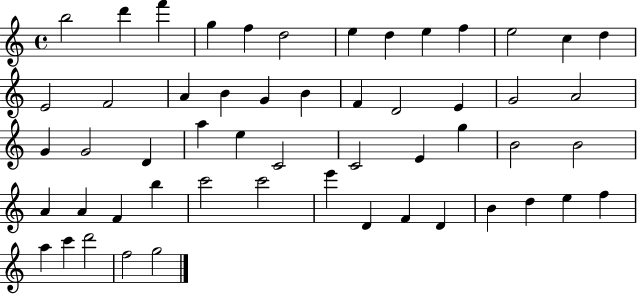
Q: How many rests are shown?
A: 0